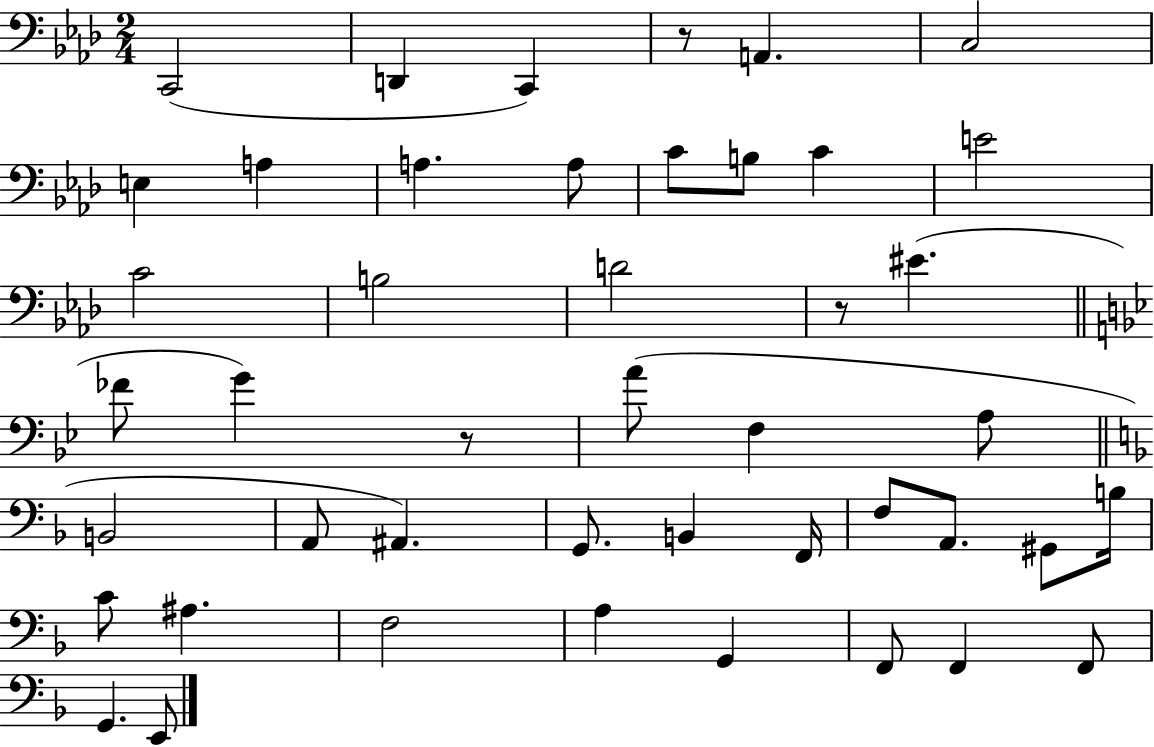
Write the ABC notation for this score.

X:1
T:
M:2/4
L:1/8
K:Ab clef=bass
(C,,4 | =D,,2 C,,2) | z =A,,3 | C,4 |
=E,2 =A,2 | =A,3 =A, | C =B, C2 | =E4 |
C4 | =B,4 | =D4 | z (^E3 ||
K:Bb clef=bass
_F G2) z | (A F,2 A, ||
K:F clef=bass
=B,,4 | A,, ^A,,3) | G,,3/2 =B,,2 F,,/2 | F, A,,3/2 ^G,, =B,/2 |
C ^A,3 | F,4 | A,2 G,,2 | F,, F,,2 F,, |
G,,3 E,, |]